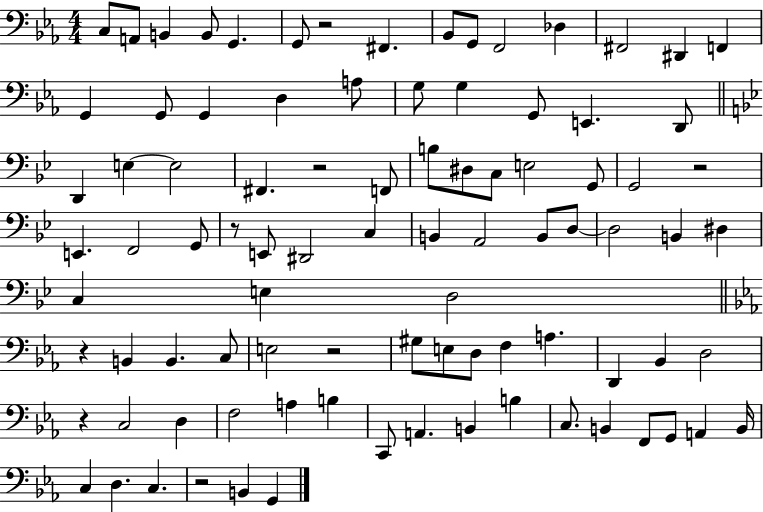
C3/e A2/e B2/q B2/e G2/q. G2/e R/h F#2/q. Bb2/e G2/e F2/h Db3/q F#2/h D#2/q F2/q G2/q G2/e G2/q D3/q A3/e G3/e G3/q G2/e E2/q. D2/e D2/q E3/q E3/h F#2/q. R/h F2/e B3/e D#3/e C3/e E3/h G2/e G2/h R/h E2/q. F2/h G2/e R/e E2/e D#2/h C3/q B2/q A2/h B2/e D3/e D3/h B2/q D#3/q C3/q E3/q D3/h R/q B2/q B2/q. C3/e E3/h R/h G#3/e E3/e D3/e F3/q A3/q. D2/q Bb2/q D3/h R/q C3/h D3/q F3/h A3/q B3/q C2/e A2/q. B2/q B3/q C3/e. B2/q F2/e G2/e A2/q B2/s C3/q D3/q. C3/q. R/h B2/q G2/q